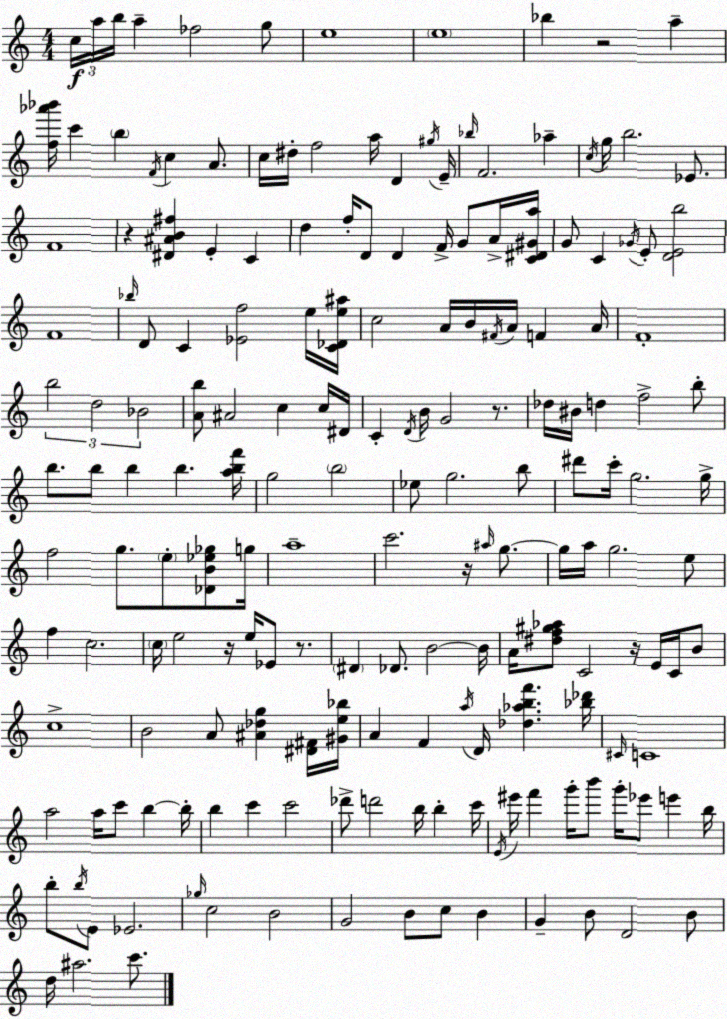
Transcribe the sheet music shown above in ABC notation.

X:1
T:
M:4/4
L:1/8
K:C
(3!f!c/2 a/2 b/2 !tenuto!a2 _f4 g | e8 | e8 | _b2 z4 !tenuto!a2 |
[f_a'_b']/2 c'2 =b2 {/F/2} c2 =A3/2 | c/2 .^d/2 f4 a/2 =D2 {/^g/2} !tenuto!E/2 | {_b/2} F6 !tenuto!_a2 | {/c/2} g/2 b6 _E3/2 |
F8 | z2 [^D^AB^f]2 .E2 C2 | d2 .f/2 D D2 !accent!F/2 G !accent!A/2 [C^D^Ga]/2 | G C2 {/_G/2} .E [DEb]4 |
F8 | {_b/2} D C2 [_Ef]4 =e/2 [C_D=e^a]/2 | c4 A/2 B/2 {/^F/2} A/2 =F2 A/2 | .F8 |
(3b4 d4 _B4 | [Ab] ^A4 c2 c/2 ^D/2 | .C2 {/D/2} B/2 G4 z3/2 | _d/2 ^B/2 =d2 !accent!f4 .=b |
b3/2 b b2 b3 [abf']/2 | g4 b4 | _e g6 b | ^d' .c'/2 g6 !accent!g/2 |
f4 g3/2 .e [_DB_e_g] =g/2 | !tenuto!a8 | c'6 z/2 {^a/2} g3/2- | g/2 a/2 g6 e |
f2 c6 | c/2 e4 z/2 e/2 _E z3/2 | ^D2 _D3/2 B4- B/2 | A/2 [^df^g_a] C4 z/2 E/2 C/2 B |
!accent!c8 | B4 A [^A_dg]2 [^D^F]/2 [^Ge_b]/2 | A2 F2 {/a/2} D/2 [_d_abf']3 [_b_d']/2 | {^C/2} =C8 |
a4 a/2 c' b2- .b/2 | b2 c'2 c'4 | !accent!_d' =d'4 b/2 .b2 c'/2 | {/E/2} ^e'/2 f'2 .g'/2 b' .g'/2 _e' =e'2 b/2 |
.b {/b/2} E _E6 | {_g/2} c4 B4 | G4 B c B2 | !tenuto!G2 B D4 B |
d/2 ^a6 c'3/2 |]